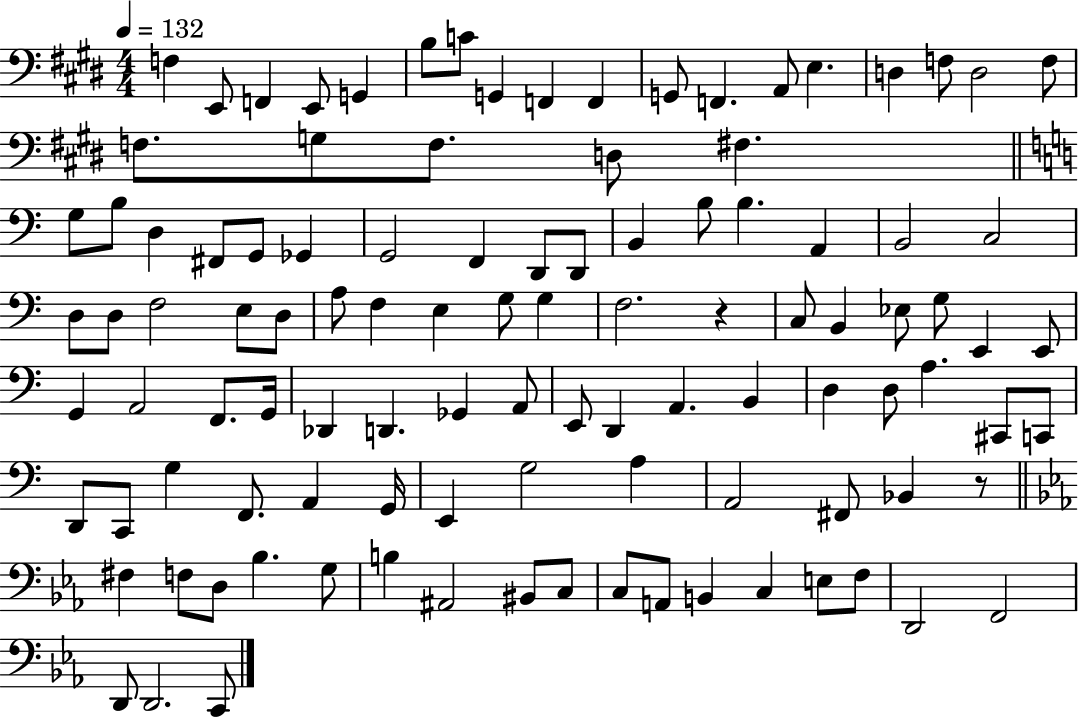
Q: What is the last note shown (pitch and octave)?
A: C2